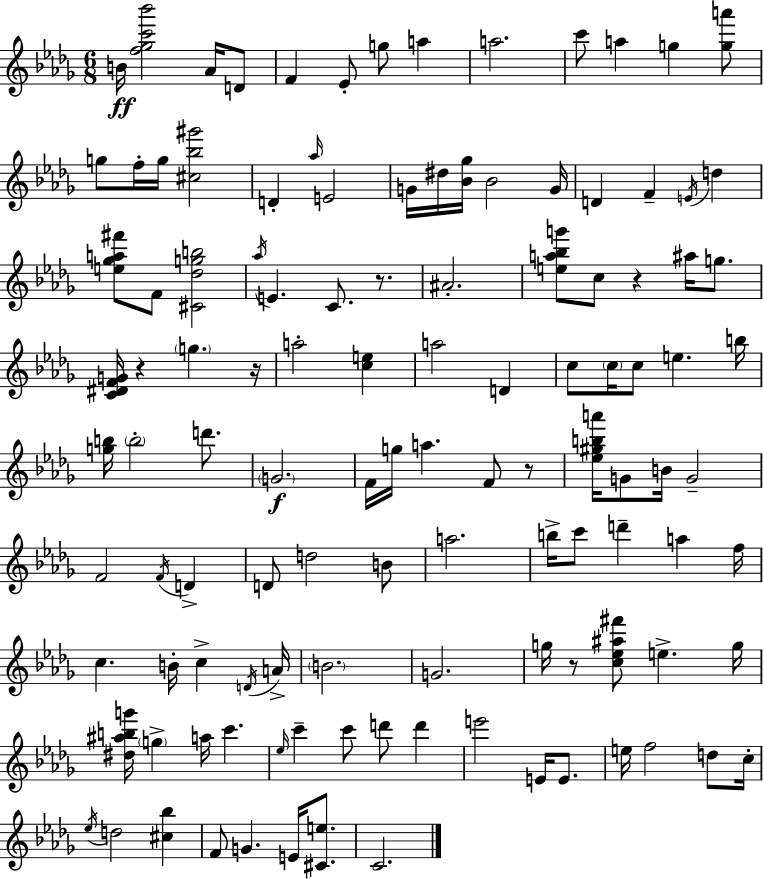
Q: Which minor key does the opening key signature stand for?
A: Bb minor